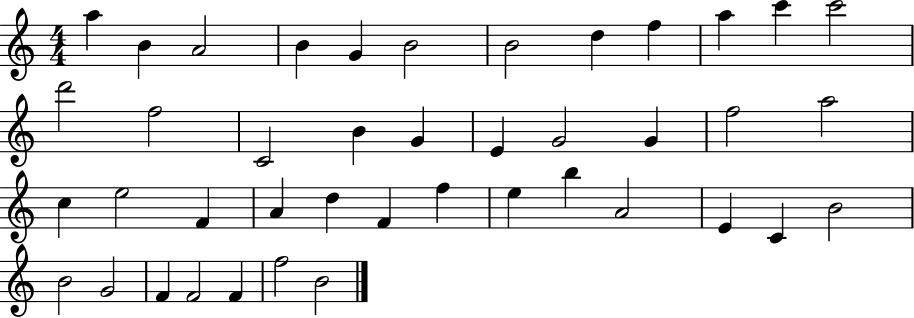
A5/q B4/q A4/h B4/q G4/q B4/h B4/h D5/q F5/q A5/q C6/q C6/h D6/h F5/h C4/h B4/q G4/q E4/q G4/h G4/q F5/h A5/h C5/q E5/h F4/q A4/q D5/q F4/q F5/q E5/q B5/q A4/h E4/q C4/q B4/h B4/h G4/h F4/q F4/h F4/q F5/h B4/h